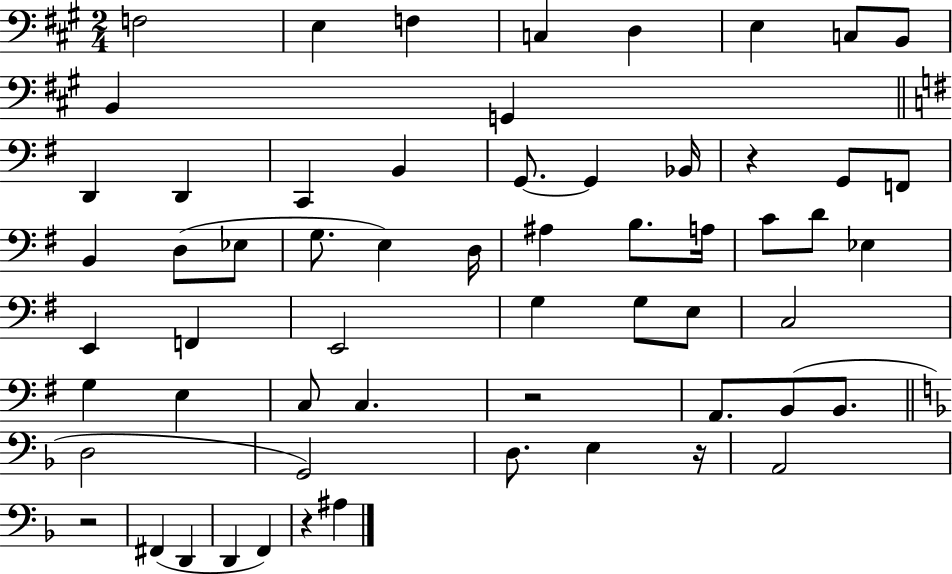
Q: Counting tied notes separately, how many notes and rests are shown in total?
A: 60